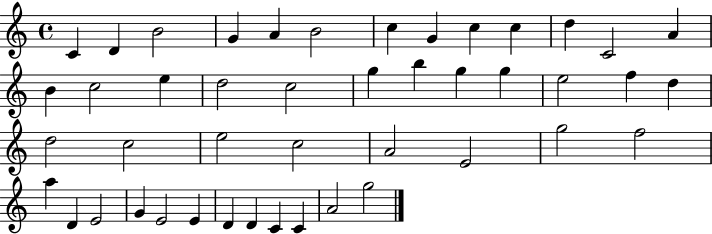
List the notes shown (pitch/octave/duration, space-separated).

C4/q D4/q B4/h G4/q A4/q B4/h C5/q G4/q C5/q C5/q D5/q C4/h A4/q B4/q C5/h E5/q D5/h C5/h G5/q B5/q G5/q G5/q E5/h F5/q D5/q D5/h C5/h E5/h C5/h A4/h E4/h G5/h F5/h A5/q D4/q E4/h G4/q E4/h E4/q D4/q D4/q C4/q C4/q A4/h G5/h